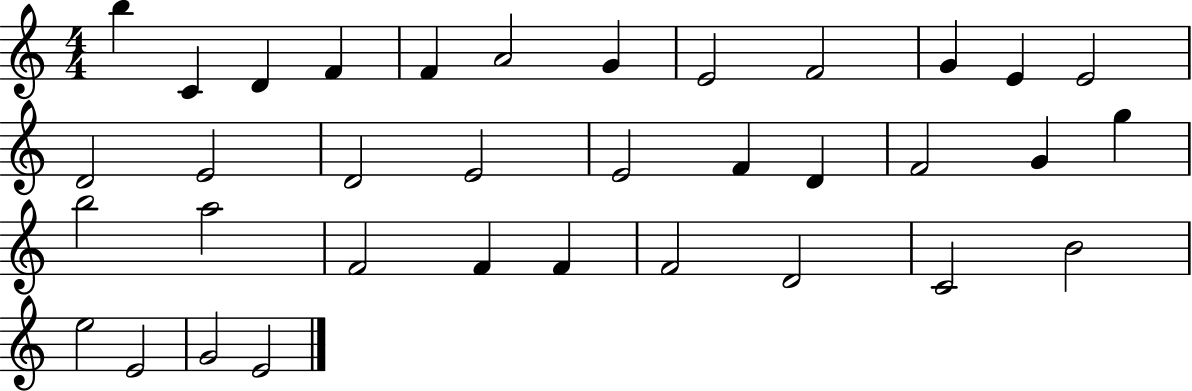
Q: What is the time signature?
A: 4/4